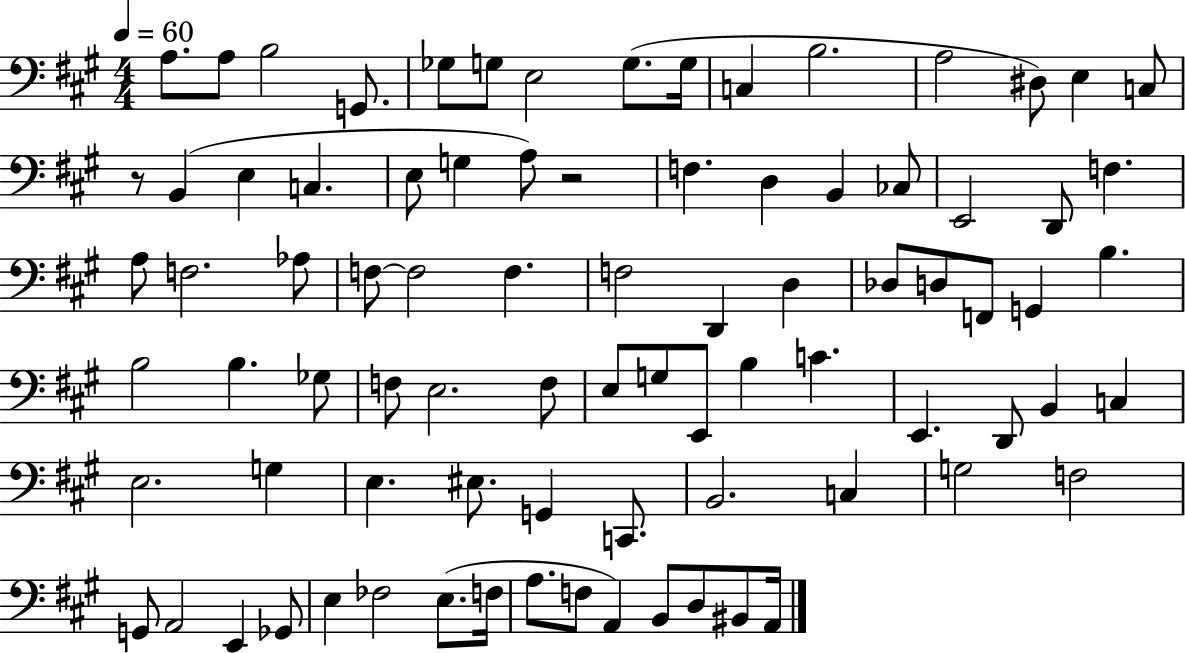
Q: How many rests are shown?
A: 2